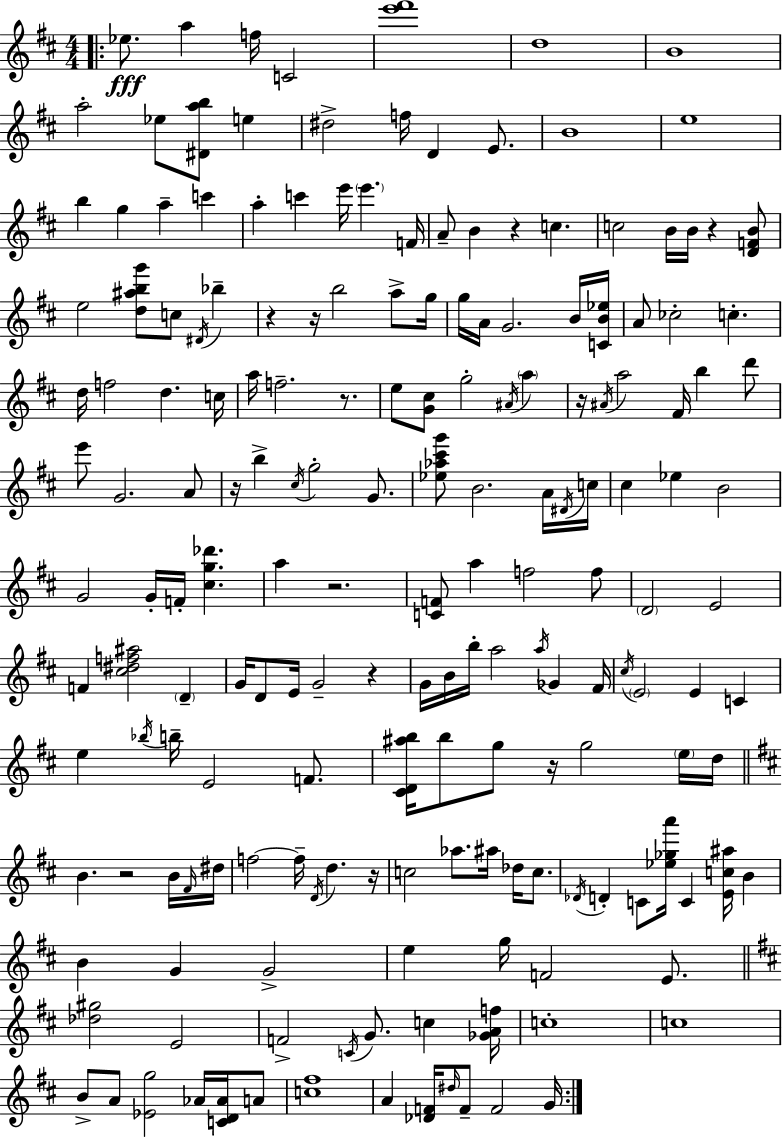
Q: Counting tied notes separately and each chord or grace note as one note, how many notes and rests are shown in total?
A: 181